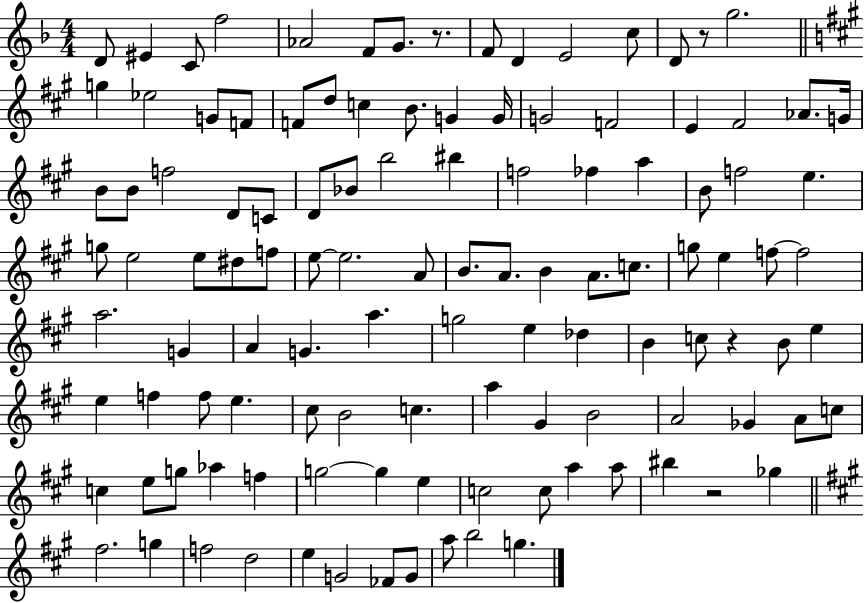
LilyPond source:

{
  \clef treble
  \numericTimeSignature
  \time 4/4
  \key f \major
  d'8 eis'4 c'8 f''2 | aes'2 f'8 g'8. r8. | f'8 d'4 e'2 c''8 | d'8 r8 g''2. | \break \bar "||" \break \key a \major g''4 ees''2 g'8 f'8 | f'8 d''8 c''4 b'8. g'4 g'16 | g'2 f'2 | e'4 fis'2 aes'8. g'16 | \break b'8 b'8 f''2 d'8 c'8 | d'8 bes'8 b''2 bis''4 | f''2 fes''4 a''4 | b'8 f''2 e''4. | \break g''8 e''2 e''8 dis''8 f''8 | e''8~ e''2. a'8 | b'8. a'8. b'4 a'8. c''8. | g''8 e''4 f''8~ f''2 | \break a''2. g'4 | a'4 g'4. a''4. | g''2 e''4 des''4 | b'4 c''8 r4 b'8 e''4 | \break e''4 f''4 f''8 e''4. | cis''8 b'2 c''4. | a''4 gis'4 b'2 | a'2 ges'4 a'8 c''8 | \break c''4 e''8 g''8 aes''4 f''4 | g''2~ g''4 e''4 | c''2 c''8 a''4 a''8 | bis''4 r2 ges''4 | \break \bar "||" \break \key a \major fis''2. g''4 | f''2 d''2 | e''4 g'2 fes'8 g'8 | a''8 b''2 g''4. | \break \bar "|."
}